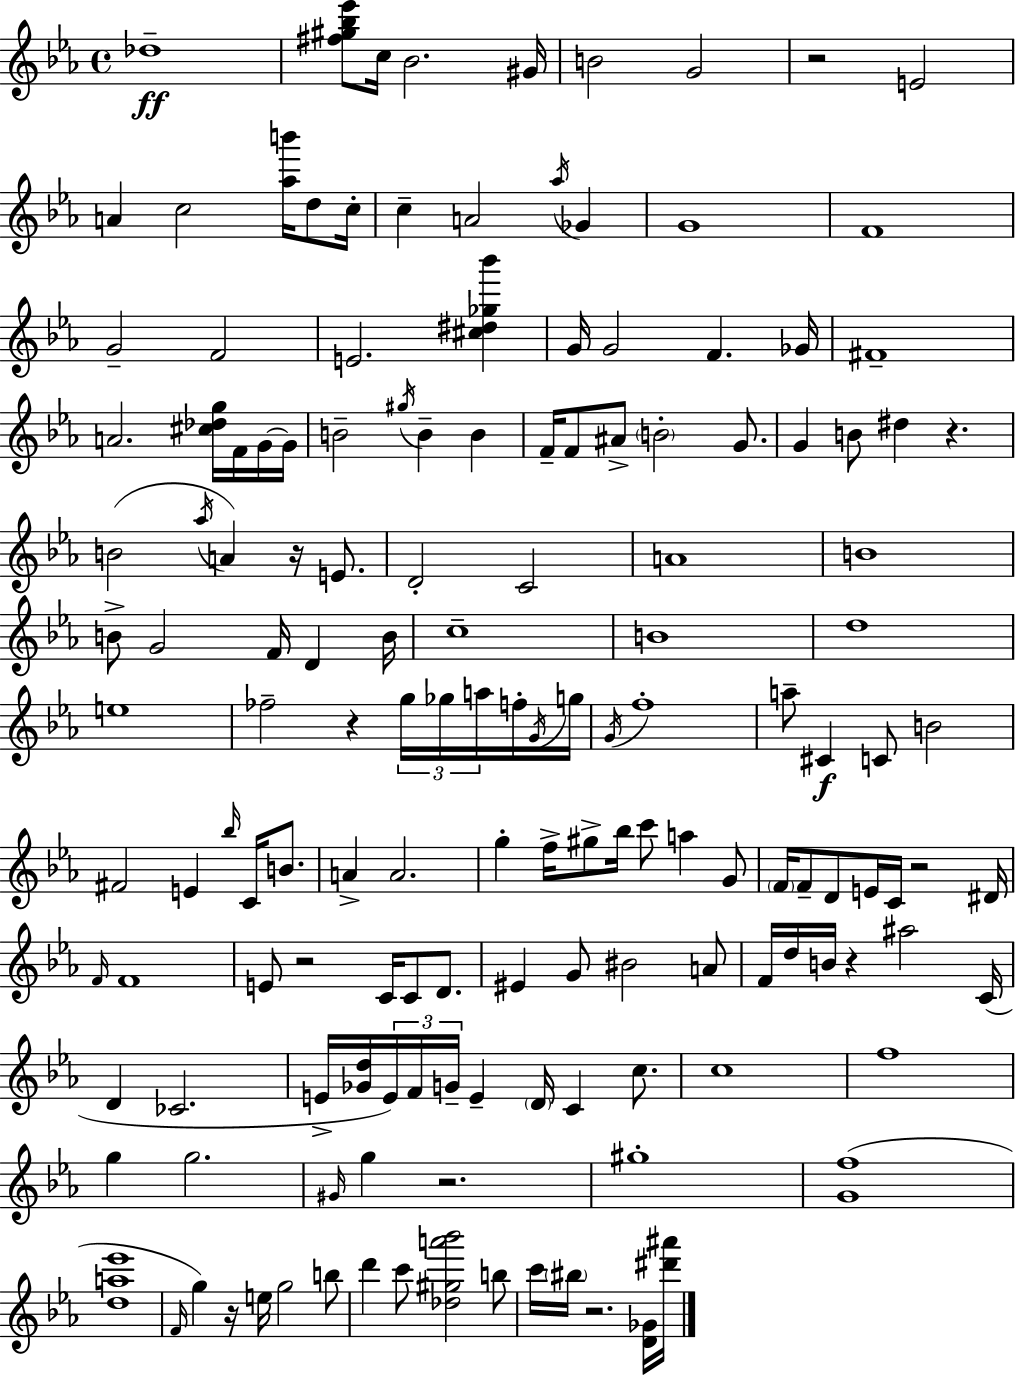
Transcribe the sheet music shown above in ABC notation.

X:1
T:
M:C
L:1/8
K:Cm
!ff!!tenuto!_d8 | [^f^gbe'] c/2 B6 ^G/2 | =B4 G4 | z4 =E4 |
=A2 c4 [_a=b']/2 d .c/2 | !tenuto!c2 =A4 {/_a/2} _G2 | G8 | F8 |
!tenuto!G4 F4 | =E6 [^c^d_gb']2 | G/2 G4 F3 _G/2 | !tenuto!^F8 |
=A6 [^c_dg]/2 F/2 G/2- G/2 | !tenuto!=B4 {/^g/2} !tenuto!=B2 =B2 | !tenuto!F/2 F !accent!^A .=B4 G3/2 | G2 =B ^d2 z3 |
(=B4 {/a/2} =A2) z/2 =E3/2 | .D4 C4 | =A8 | =B8 |
!accent!=B G4 F/2 D2 =B/2 | !tenuto!c8 | =B8 | d8 |
=e8 | !tenuto!_f4 z2 (3g/2 _g/2 =a/2 .=f/2 {/=G/2} =g/2 | {/G/2} .f8 | !tenuto!=a !f!^C2 =C =B4 |
^F4 =E2 {b/2} C/2 =B3/2 | !accent!=A2 =A6 | .g2 !accent!f/2 !accent!^g b/2 c' =a2 =G | F/2 !tenuto!F D =E/2 C/2 z4 ^D/2 |
{F/2} F8 | =E z4 C/2 C D3/2 | ^E2 G ^B4 =A | F/2 d/2 =B/2 z2 ^a4 (C/2 |
D2 _C6 | !accent!=E/2 [_Gd]/2 (3=E/2) F/2 !tenuto!=G/2 !tenuto!=E2 D/2 C2 c3/2 | c8 | f8 |
g2 g6 | {^G/2} =g2 z6 | .^g8 | ([Gf]8 |
[d=ae']8 | {F/2} g2) z/2 =e/2 g4 =b | d'2 c' [_d^g=a'b']4 =b | c'/2 ^b/2 z6 [D_G]/2 [^d'^a']/2 |]